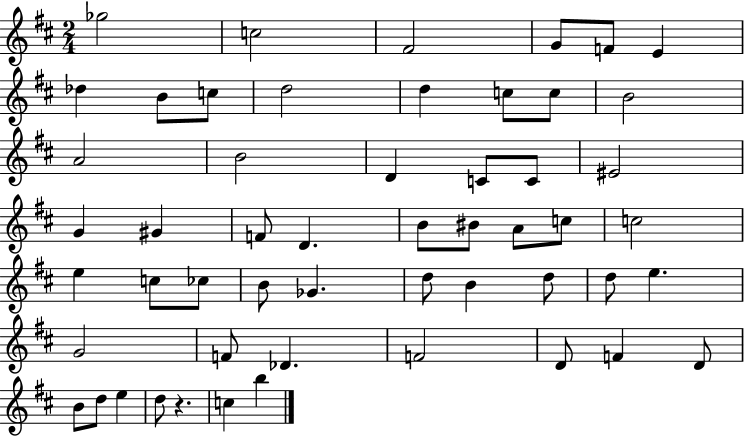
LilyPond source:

{
  \clef treble
  \numericTimeSignature
  \time 2/4
  \key d \major
  ges''2 | c''2 | fis'2 | g'8 f'8 e'4 | \break des''4 b'8 c''8 | d''2 | d''4 c''8 c''8 | b'2 | \break a'2 | b'2 | d'4 c'8 c'8 | eis'2 | \break g'4 gis'4 | f'8 d'4. | b'8 bis'8 a'8 c''8 | c''2 | \break e''4 c''8 ces''8 | b'8 ges'4. | d''8 b'4 d''8 | d''8 e''4. | \break g'2 | f'8 des'4. | f'2 | d'8 f'4 d'8 | \break b'8 d''8 e''4 | d''8 r4. | c''4 b''4 | \bar "|."
}